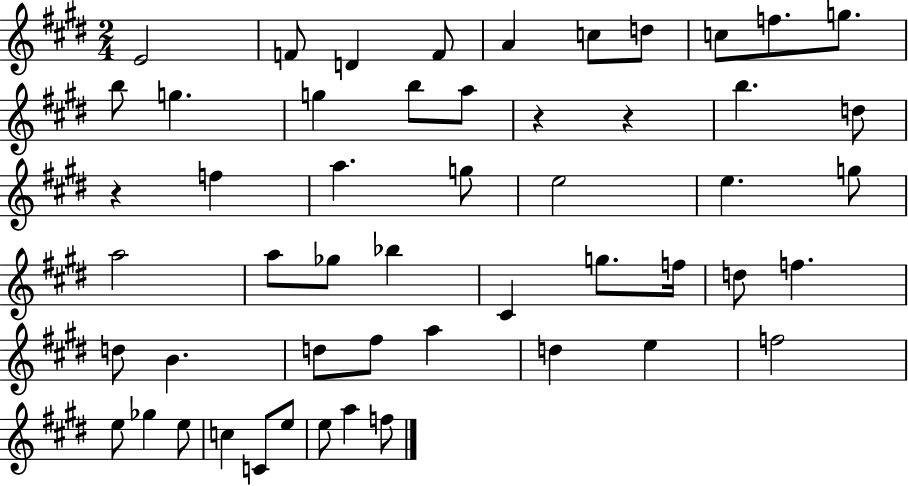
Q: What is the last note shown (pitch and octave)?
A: F5